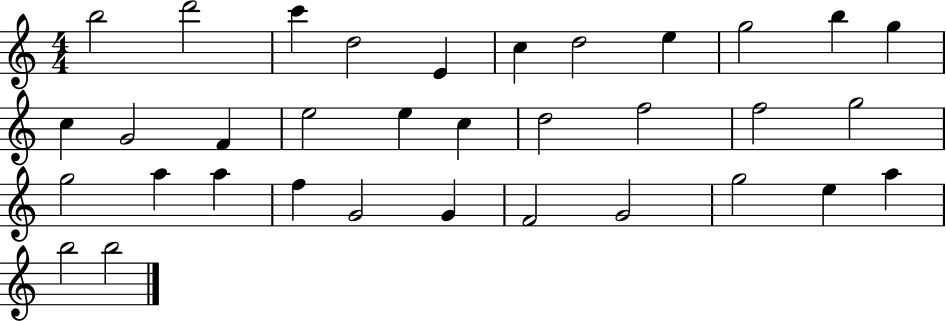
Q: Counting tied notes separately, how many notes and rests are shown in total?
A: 34